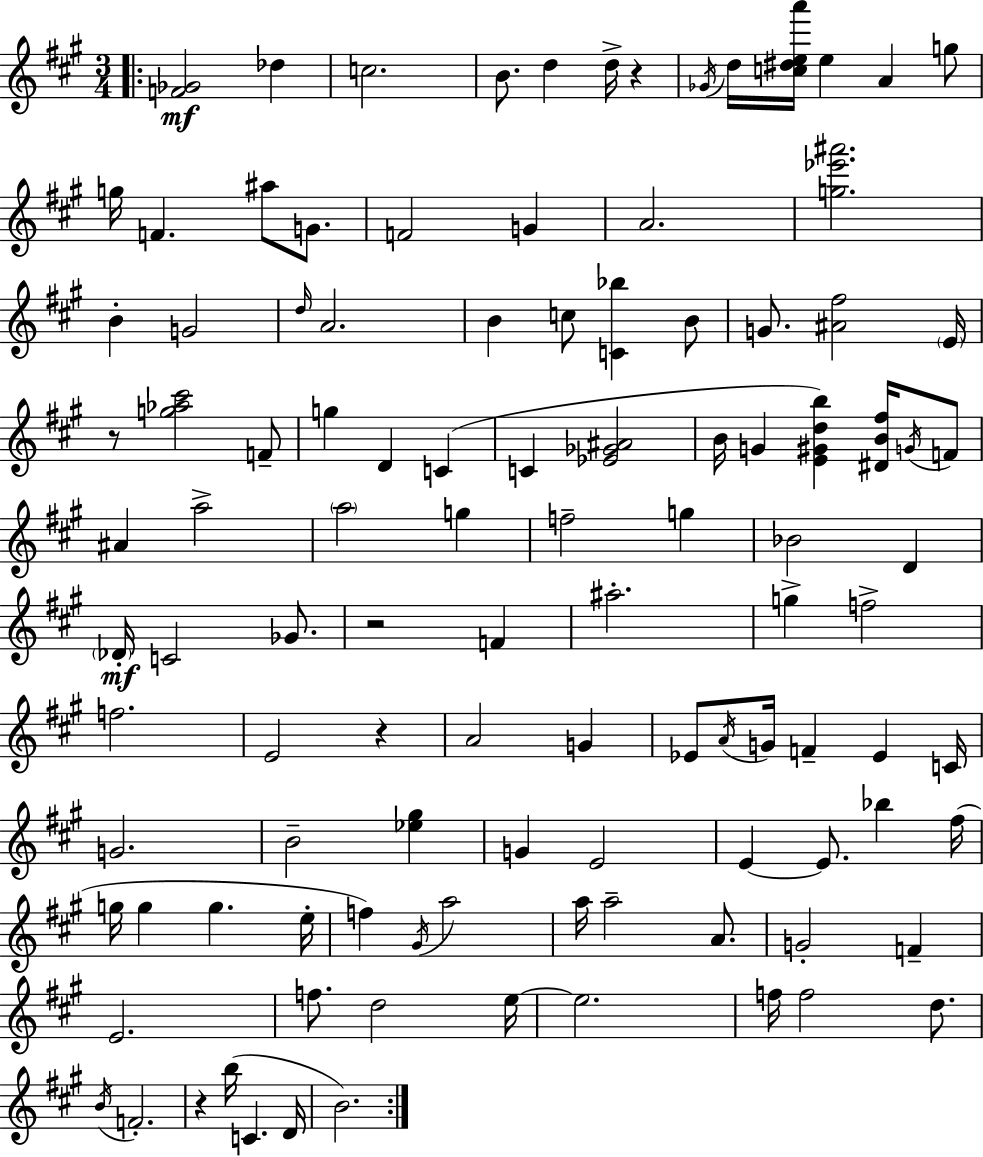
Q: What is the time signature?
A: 3/4